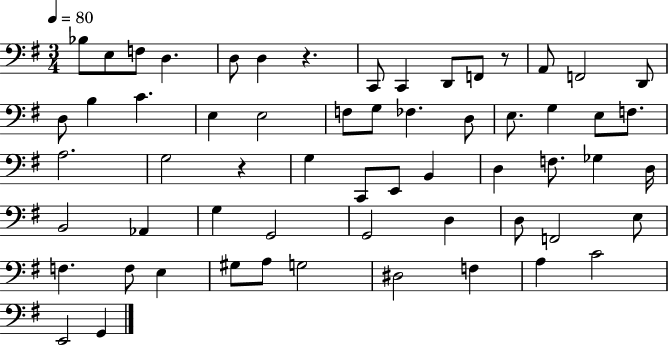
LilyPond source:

{
  \clef bass
  \numericTimeSignature
  \time 3/4
  \key g \major
  \tempo 4 = 80
  bes8 e8 f8 d4. | d8 d4 r4. | c,8 c,4 d,8 f,8 r8 | a,8 f,2 d,8 | \break d8 b4 c'4. | e4 e2 | f8 g8 fes4. d8 | e8. g4 e8 f8. | \break a2. | g2 r4 | g4 c,8 e,8 b,4 | d4 f8. ges4 d16 | \break b,2 aes,4 | g4 g,2 | g,2 d4 | d8 f,2 e8 | \break f4. f8 e4 | gis8 a8 g2 | dis2 f4 | a4 c'2 | \break e,2 g,4 | \bar "|."
}